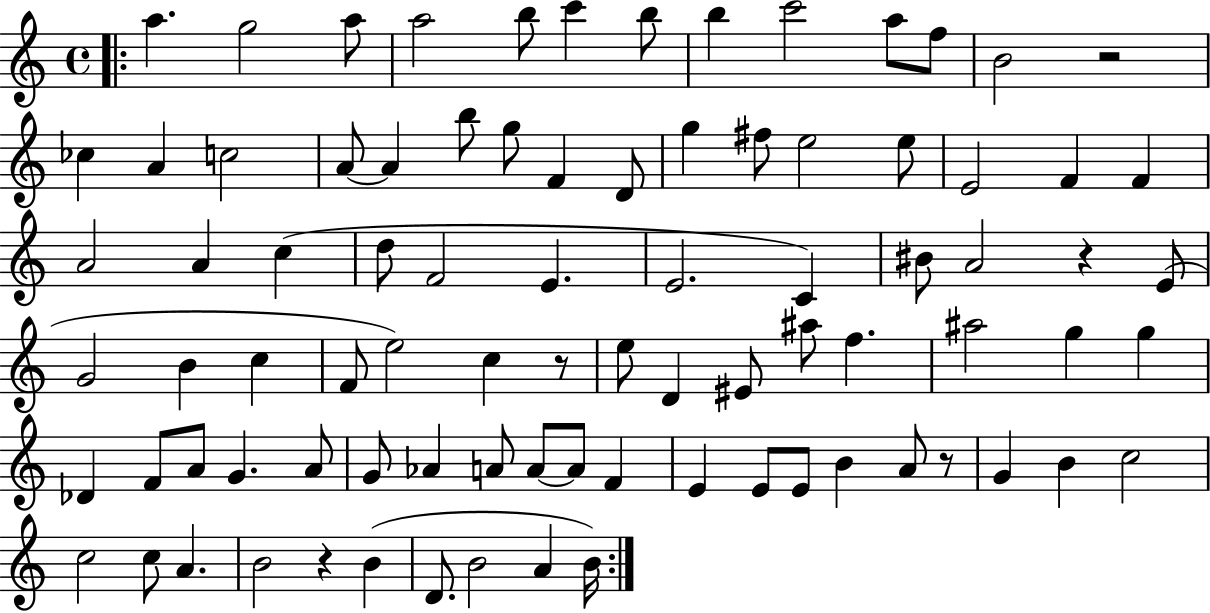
A5/q. G5/h A5/e A5/h B5/e C6/q B5/e B5/q C6/h A5/e F5/e B4/h R/h Cb5/q A4/q C5/h A4/e A4/q B5/e G5/e F4/q D4/e G5/q F#5/e E5/h E5/e E4/h F4/q F4/q A4/h A4/q C5/q D5/e F4/h E4/q. E4/h. C4/q B#4/e A4/h R/q E4/e G4/h B4/q C5/q F4/e E5/h C5/q R/e E5/e D4/q E#4/e A#5/e F5/q. A#5/h G5/q G5/q Db4/q F4/e A4/e G4/q. A4/e G4/e Ab4/q A4/e A4/e A4/e F4/q E4/q E4/e E4/e B4/q A4/e R/e G4/q B4/q C5/h C5/h C5/e A4/q. B4/h R/q B4/q D4/e. B4/h A4/q B4/s